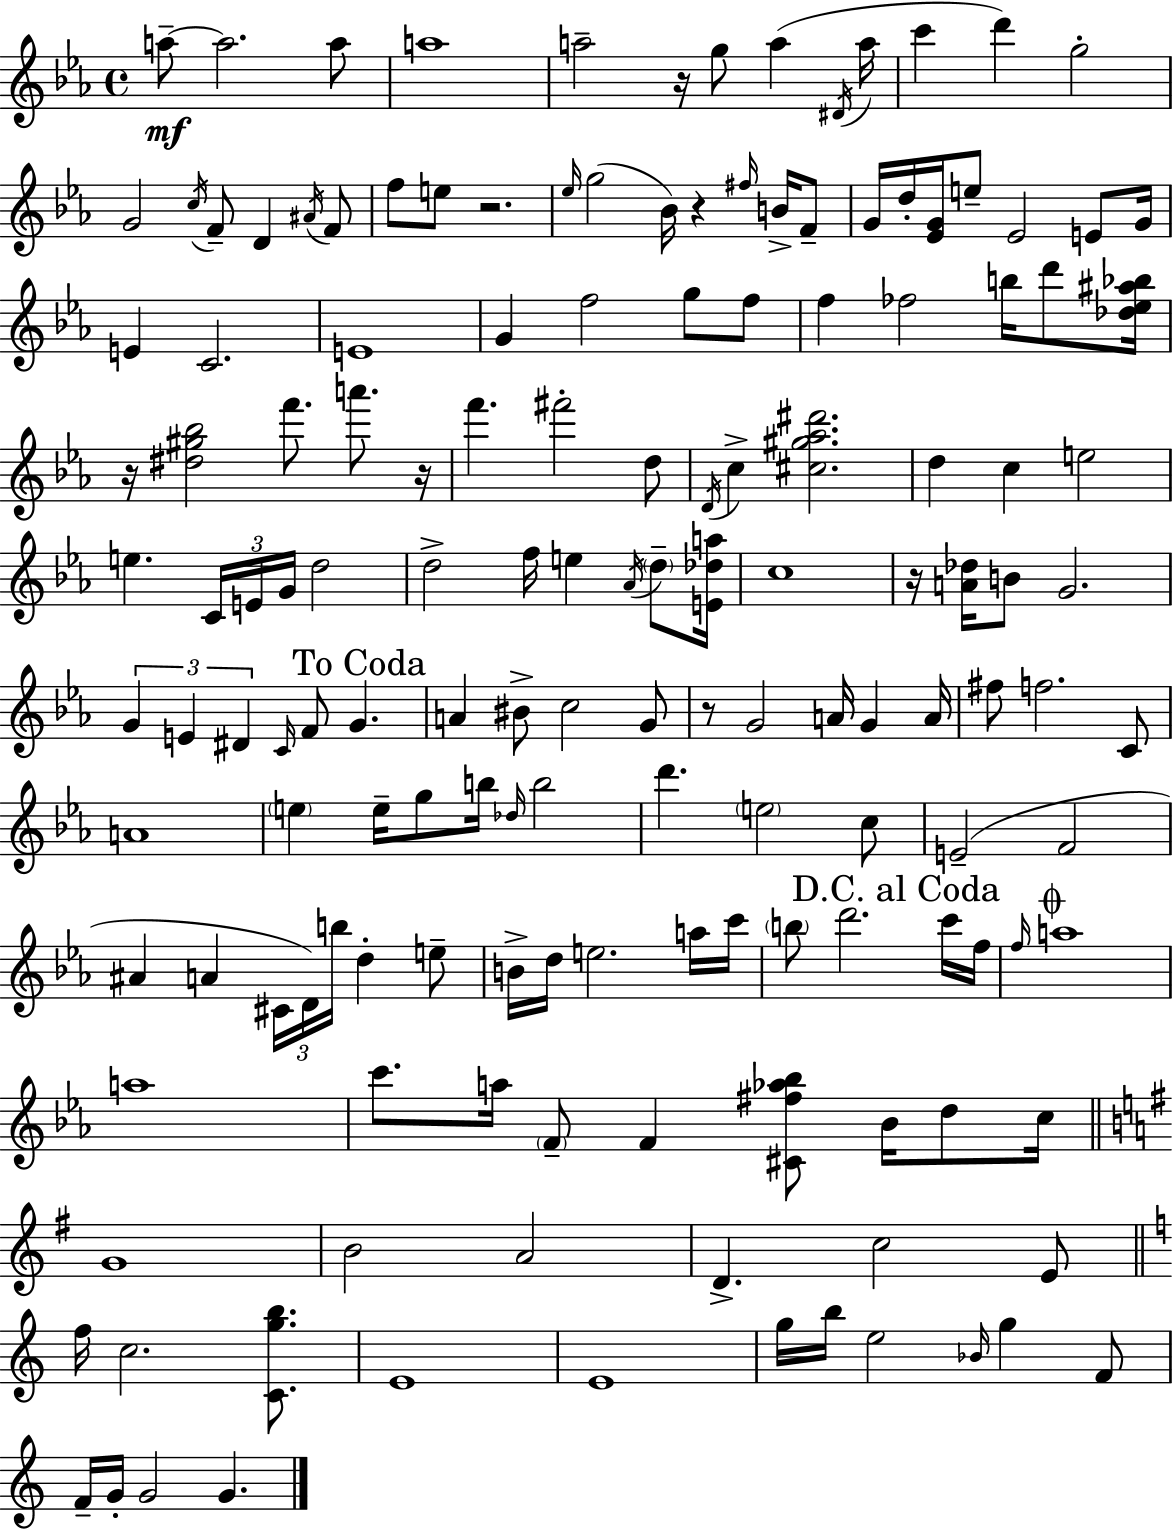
X:1
T:
M:C
L:1/8
K:Eb
!mf!!tenuto!=a- =a6 =a | =a8 | !tenuto!=a4 z/2 g (=a2 {/^D/2} =a/2 | c'2 d'2) .g4 |
G4 {/c/2} !tenuto!F D2 {/^A/2} F | f =e z6 | {e/2} (g4 B/2) z2 {^f/2} !accent!=B/2 !tenuto!=F | G/2 .d/2 [EG]/2 !tenuto!=e _E4 =E G/2 |
=E2 C6 | =E8 | G2 f4 g f | f2 _f4 =b/2 d' [_de^a_b]/2 |
z/2 [^d^gb]4 f'3/2 =a'3/2 z/2 | f'3 .^f'4 d | {/D/2} !accent!c2 [^c^ga^d']6 | d2 c2 =e4 |
=e3 (3C/2 =E/2 G/2 d4 | !accent!d4 f/2 =e2 {/A/2} !tenuto!d [=E_d=a]/2 | c8 | z/2 [=A_d]/2 =B G6 |
(3G2 =E2 ^D2 {C/2} F G3 "^To Coda"| =A2 !accent!^B c4 G | z G4 =A/2 G2 =A/2 | ^f =f6 C |
=A8 | =e2 !tenuto!=e/2 g =b/2 {_d/2} =b4 | d'3 =e4 c | (!tenuto!=E4 F4 |
^A2 =A2 (3^C/2 D/2) =b/2 .d2 !tenuto!=e | !accent!=B/2 d/2 =e6 =a/2 c'/2 | =b d'6 c'/2 f/2 "^D.C. al Coda"| {f/2} !coda!=a8 |
=a8 | c'3/2 =a/2 !tenuto!F F2 [^C^f_ab] B/2 d =c/2 ||
K:Em
G8 | B4 A4 | !accent!D3 c4 E ||
K:Am
f/2 c6 [Cgb]3/2 | E8 | E8 | g/2 b/2 e4 {_B/2} g2 F |
!tenuto!F/2 .G/2 G4 G3 |]